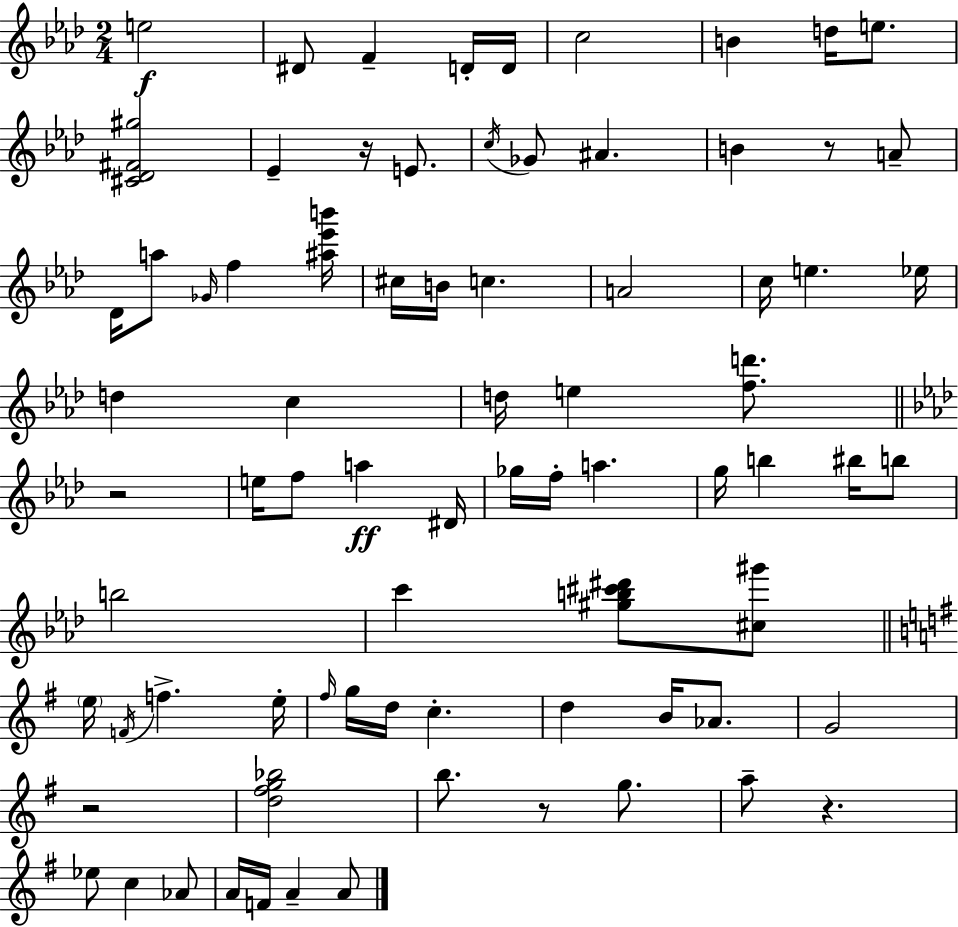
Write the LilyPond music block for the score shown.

{
  \clef treble
  \numericTimeSignature
  \time 2/4
  \key f \minor
  e''2\f | dis'8 f'4-- d'16-. d'16 | c''2 | b'4 d''16 e''8. | \break <cis' des' fis' gis''>2 | ees'4-- r16 e'8. | \acciaccatura { c''16 } ges'8 ais'4. | b'4 r8 a'8-- | \break des'16 a''8 \grace { ges'16 } f''4 <ais'' ees''' b'''>16 | cis''16 b'16 c''4. | a'2 | c''16 e''4. ees''16 | \break d''4 c''4 | d''16 e''4 <f'' d'''>8. | \bar "||" \break \key f \minor r2 | e''16 f''8 a''4\ff dis'16 | ges''16 f''16-. a''4. | g''16 b''4 bis''16 b''8 | \break b''2 | c'''4 <gis'' b'' cis''' dis'''>8 <cis'' gis'''>8 | \bar "||" \break \key g \major \parenthesize e''16 \acciaccatura { f'16 } f''4.-> e''16-. | \grace { fis''16 } g''16 d''16 c''4.-. | d''4 b'16 aes'8. | g'2 | \break r2 | <d'' fis'' g'' bes''>2 | b''8. r8 g''8. | a''8-- r4. | \break ees''8 c''4 aes'8 | a'16 f'16 a'4-- a'8 | \bar "|."
}